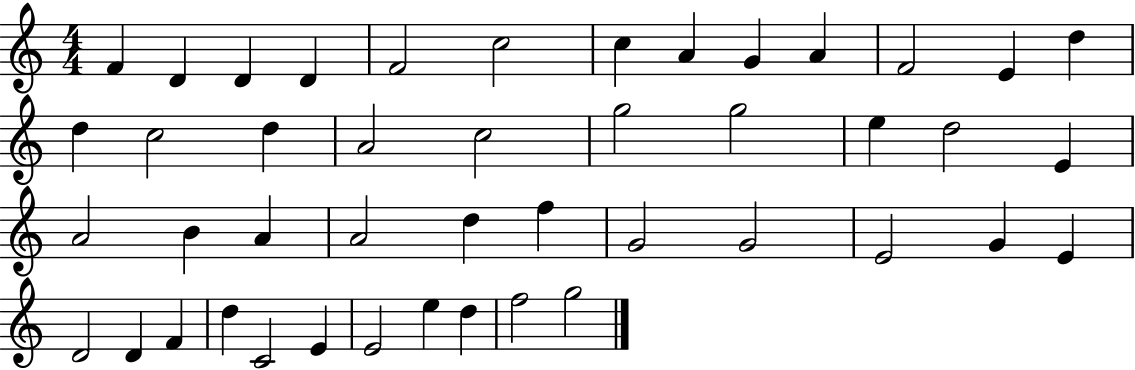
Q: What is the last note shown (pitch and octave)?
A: G5